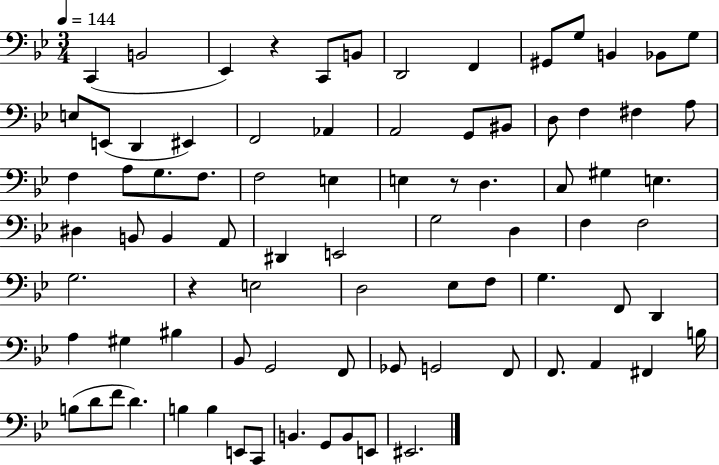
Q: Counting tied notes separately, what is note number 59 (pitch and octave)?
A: G2